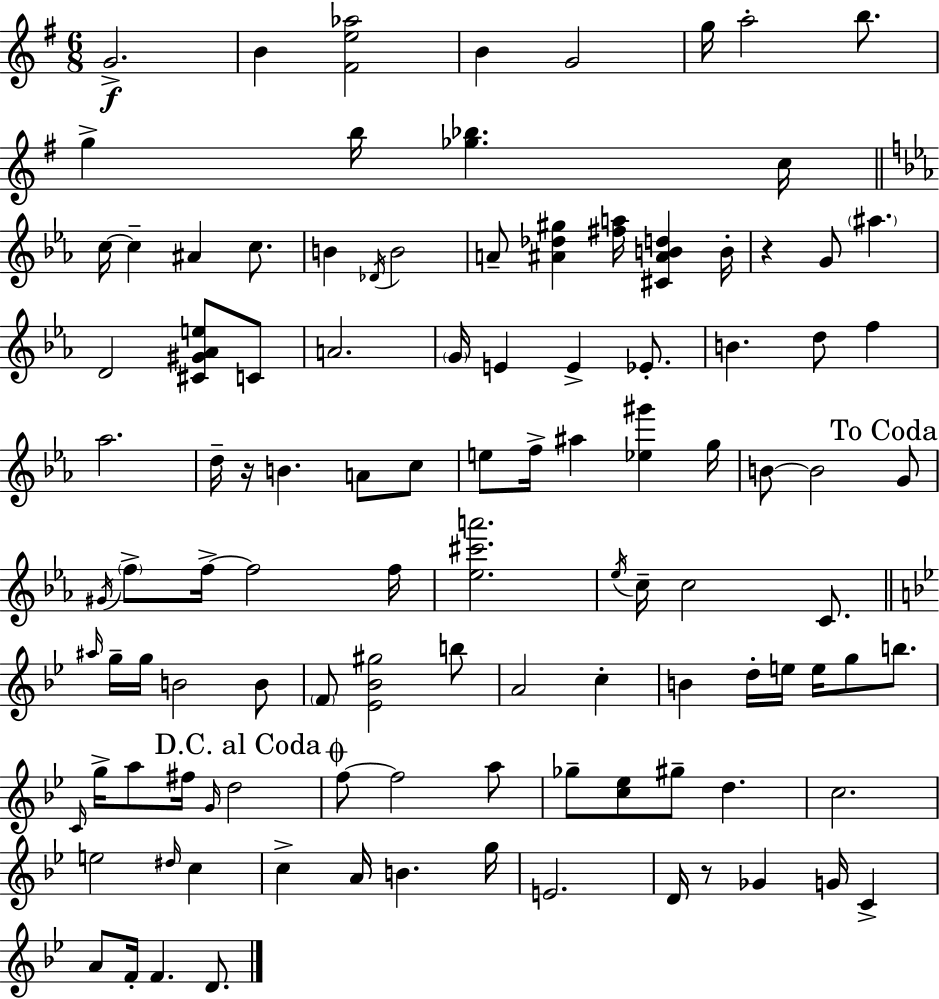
{
  \clef treble
  \numericTimeSignature
  \time 6/8
  \key g \major
  g'2.->\f | b'4 <fis' e'' aes''>2 | b'4 g'2 | g''16 a''2-. b''8. | \break g''4-> b''16 <ges'' bes''>4. c''16 | \bar "||" \break \key ees \major c''16~ c''4-- ais'4 c''8. | b'4 \acciaccatura { des'16 } b'2 | a'8-- <ais' des'' gis''>4 <fis'' a''>16 <cis' ais' b' d''>4 b'16-. | r4 g'8 \parenthesize ais''4. | \break d'2 <cis' gis' aes' e''>8 c'8 | a'2. | \parenthesize g'16 e'4 e'4-> ees'8.-. | b'4. d''8 f''4 | \break aes''2. | d''16-- r16 b'4. a'8 c''8 | e''8 f''16-> ais''4 <ees'' gis'''>4 g''16 | b'8~ b'2 g'8 | \break \once \override Score.RehearsalMark.break-visibility = #begin-of-line-invisible \once \override Score.RehearsalMark.self-alignment-X = #RIGHT \mark "To Coda" \acciaccatura { gis'16 } \parenthesize f''8-> f''16->~ f''2 f''16 | <ees'' cis''' a'''>2. | \acciaccatura { ees''16 } c''16-- c''2 c'8. | \bar "||" \break \key bes \major \grace { ais''16 } g''16-- g''16 b'2 b'8 | \parenthesize f'8 <ees' bes' gis''>2 b''8 | a'2 c''4-. | b'4 d''16-. e''16 e''16 g''8 b''8. | \break \grace { c'16 } g''16-> a''8 fis''16 \grace { g'16 } d''2 | \once \override Score.RehearsalMark.break-visibility = #begin-of-line-invisible \once \override Score.RehearsalMark.self-alignment-X = #RIGHT \mark "D.C. al Coda" <>^\markup { \musicglyph "scripts.coda" } f''8~ f''2 a''8 | ges''8-- <c'' ees''>8 gis''8-- d''4. | c''2. | \break e''2 \grace { dis''16 } c''4 | c''4-> a'16 b'4. g''16 | e'2. | d'16 r8 ges'4 g'16 c'4-> | \break a'8 f'16-. f'4. d'8. | \bar "|."
}